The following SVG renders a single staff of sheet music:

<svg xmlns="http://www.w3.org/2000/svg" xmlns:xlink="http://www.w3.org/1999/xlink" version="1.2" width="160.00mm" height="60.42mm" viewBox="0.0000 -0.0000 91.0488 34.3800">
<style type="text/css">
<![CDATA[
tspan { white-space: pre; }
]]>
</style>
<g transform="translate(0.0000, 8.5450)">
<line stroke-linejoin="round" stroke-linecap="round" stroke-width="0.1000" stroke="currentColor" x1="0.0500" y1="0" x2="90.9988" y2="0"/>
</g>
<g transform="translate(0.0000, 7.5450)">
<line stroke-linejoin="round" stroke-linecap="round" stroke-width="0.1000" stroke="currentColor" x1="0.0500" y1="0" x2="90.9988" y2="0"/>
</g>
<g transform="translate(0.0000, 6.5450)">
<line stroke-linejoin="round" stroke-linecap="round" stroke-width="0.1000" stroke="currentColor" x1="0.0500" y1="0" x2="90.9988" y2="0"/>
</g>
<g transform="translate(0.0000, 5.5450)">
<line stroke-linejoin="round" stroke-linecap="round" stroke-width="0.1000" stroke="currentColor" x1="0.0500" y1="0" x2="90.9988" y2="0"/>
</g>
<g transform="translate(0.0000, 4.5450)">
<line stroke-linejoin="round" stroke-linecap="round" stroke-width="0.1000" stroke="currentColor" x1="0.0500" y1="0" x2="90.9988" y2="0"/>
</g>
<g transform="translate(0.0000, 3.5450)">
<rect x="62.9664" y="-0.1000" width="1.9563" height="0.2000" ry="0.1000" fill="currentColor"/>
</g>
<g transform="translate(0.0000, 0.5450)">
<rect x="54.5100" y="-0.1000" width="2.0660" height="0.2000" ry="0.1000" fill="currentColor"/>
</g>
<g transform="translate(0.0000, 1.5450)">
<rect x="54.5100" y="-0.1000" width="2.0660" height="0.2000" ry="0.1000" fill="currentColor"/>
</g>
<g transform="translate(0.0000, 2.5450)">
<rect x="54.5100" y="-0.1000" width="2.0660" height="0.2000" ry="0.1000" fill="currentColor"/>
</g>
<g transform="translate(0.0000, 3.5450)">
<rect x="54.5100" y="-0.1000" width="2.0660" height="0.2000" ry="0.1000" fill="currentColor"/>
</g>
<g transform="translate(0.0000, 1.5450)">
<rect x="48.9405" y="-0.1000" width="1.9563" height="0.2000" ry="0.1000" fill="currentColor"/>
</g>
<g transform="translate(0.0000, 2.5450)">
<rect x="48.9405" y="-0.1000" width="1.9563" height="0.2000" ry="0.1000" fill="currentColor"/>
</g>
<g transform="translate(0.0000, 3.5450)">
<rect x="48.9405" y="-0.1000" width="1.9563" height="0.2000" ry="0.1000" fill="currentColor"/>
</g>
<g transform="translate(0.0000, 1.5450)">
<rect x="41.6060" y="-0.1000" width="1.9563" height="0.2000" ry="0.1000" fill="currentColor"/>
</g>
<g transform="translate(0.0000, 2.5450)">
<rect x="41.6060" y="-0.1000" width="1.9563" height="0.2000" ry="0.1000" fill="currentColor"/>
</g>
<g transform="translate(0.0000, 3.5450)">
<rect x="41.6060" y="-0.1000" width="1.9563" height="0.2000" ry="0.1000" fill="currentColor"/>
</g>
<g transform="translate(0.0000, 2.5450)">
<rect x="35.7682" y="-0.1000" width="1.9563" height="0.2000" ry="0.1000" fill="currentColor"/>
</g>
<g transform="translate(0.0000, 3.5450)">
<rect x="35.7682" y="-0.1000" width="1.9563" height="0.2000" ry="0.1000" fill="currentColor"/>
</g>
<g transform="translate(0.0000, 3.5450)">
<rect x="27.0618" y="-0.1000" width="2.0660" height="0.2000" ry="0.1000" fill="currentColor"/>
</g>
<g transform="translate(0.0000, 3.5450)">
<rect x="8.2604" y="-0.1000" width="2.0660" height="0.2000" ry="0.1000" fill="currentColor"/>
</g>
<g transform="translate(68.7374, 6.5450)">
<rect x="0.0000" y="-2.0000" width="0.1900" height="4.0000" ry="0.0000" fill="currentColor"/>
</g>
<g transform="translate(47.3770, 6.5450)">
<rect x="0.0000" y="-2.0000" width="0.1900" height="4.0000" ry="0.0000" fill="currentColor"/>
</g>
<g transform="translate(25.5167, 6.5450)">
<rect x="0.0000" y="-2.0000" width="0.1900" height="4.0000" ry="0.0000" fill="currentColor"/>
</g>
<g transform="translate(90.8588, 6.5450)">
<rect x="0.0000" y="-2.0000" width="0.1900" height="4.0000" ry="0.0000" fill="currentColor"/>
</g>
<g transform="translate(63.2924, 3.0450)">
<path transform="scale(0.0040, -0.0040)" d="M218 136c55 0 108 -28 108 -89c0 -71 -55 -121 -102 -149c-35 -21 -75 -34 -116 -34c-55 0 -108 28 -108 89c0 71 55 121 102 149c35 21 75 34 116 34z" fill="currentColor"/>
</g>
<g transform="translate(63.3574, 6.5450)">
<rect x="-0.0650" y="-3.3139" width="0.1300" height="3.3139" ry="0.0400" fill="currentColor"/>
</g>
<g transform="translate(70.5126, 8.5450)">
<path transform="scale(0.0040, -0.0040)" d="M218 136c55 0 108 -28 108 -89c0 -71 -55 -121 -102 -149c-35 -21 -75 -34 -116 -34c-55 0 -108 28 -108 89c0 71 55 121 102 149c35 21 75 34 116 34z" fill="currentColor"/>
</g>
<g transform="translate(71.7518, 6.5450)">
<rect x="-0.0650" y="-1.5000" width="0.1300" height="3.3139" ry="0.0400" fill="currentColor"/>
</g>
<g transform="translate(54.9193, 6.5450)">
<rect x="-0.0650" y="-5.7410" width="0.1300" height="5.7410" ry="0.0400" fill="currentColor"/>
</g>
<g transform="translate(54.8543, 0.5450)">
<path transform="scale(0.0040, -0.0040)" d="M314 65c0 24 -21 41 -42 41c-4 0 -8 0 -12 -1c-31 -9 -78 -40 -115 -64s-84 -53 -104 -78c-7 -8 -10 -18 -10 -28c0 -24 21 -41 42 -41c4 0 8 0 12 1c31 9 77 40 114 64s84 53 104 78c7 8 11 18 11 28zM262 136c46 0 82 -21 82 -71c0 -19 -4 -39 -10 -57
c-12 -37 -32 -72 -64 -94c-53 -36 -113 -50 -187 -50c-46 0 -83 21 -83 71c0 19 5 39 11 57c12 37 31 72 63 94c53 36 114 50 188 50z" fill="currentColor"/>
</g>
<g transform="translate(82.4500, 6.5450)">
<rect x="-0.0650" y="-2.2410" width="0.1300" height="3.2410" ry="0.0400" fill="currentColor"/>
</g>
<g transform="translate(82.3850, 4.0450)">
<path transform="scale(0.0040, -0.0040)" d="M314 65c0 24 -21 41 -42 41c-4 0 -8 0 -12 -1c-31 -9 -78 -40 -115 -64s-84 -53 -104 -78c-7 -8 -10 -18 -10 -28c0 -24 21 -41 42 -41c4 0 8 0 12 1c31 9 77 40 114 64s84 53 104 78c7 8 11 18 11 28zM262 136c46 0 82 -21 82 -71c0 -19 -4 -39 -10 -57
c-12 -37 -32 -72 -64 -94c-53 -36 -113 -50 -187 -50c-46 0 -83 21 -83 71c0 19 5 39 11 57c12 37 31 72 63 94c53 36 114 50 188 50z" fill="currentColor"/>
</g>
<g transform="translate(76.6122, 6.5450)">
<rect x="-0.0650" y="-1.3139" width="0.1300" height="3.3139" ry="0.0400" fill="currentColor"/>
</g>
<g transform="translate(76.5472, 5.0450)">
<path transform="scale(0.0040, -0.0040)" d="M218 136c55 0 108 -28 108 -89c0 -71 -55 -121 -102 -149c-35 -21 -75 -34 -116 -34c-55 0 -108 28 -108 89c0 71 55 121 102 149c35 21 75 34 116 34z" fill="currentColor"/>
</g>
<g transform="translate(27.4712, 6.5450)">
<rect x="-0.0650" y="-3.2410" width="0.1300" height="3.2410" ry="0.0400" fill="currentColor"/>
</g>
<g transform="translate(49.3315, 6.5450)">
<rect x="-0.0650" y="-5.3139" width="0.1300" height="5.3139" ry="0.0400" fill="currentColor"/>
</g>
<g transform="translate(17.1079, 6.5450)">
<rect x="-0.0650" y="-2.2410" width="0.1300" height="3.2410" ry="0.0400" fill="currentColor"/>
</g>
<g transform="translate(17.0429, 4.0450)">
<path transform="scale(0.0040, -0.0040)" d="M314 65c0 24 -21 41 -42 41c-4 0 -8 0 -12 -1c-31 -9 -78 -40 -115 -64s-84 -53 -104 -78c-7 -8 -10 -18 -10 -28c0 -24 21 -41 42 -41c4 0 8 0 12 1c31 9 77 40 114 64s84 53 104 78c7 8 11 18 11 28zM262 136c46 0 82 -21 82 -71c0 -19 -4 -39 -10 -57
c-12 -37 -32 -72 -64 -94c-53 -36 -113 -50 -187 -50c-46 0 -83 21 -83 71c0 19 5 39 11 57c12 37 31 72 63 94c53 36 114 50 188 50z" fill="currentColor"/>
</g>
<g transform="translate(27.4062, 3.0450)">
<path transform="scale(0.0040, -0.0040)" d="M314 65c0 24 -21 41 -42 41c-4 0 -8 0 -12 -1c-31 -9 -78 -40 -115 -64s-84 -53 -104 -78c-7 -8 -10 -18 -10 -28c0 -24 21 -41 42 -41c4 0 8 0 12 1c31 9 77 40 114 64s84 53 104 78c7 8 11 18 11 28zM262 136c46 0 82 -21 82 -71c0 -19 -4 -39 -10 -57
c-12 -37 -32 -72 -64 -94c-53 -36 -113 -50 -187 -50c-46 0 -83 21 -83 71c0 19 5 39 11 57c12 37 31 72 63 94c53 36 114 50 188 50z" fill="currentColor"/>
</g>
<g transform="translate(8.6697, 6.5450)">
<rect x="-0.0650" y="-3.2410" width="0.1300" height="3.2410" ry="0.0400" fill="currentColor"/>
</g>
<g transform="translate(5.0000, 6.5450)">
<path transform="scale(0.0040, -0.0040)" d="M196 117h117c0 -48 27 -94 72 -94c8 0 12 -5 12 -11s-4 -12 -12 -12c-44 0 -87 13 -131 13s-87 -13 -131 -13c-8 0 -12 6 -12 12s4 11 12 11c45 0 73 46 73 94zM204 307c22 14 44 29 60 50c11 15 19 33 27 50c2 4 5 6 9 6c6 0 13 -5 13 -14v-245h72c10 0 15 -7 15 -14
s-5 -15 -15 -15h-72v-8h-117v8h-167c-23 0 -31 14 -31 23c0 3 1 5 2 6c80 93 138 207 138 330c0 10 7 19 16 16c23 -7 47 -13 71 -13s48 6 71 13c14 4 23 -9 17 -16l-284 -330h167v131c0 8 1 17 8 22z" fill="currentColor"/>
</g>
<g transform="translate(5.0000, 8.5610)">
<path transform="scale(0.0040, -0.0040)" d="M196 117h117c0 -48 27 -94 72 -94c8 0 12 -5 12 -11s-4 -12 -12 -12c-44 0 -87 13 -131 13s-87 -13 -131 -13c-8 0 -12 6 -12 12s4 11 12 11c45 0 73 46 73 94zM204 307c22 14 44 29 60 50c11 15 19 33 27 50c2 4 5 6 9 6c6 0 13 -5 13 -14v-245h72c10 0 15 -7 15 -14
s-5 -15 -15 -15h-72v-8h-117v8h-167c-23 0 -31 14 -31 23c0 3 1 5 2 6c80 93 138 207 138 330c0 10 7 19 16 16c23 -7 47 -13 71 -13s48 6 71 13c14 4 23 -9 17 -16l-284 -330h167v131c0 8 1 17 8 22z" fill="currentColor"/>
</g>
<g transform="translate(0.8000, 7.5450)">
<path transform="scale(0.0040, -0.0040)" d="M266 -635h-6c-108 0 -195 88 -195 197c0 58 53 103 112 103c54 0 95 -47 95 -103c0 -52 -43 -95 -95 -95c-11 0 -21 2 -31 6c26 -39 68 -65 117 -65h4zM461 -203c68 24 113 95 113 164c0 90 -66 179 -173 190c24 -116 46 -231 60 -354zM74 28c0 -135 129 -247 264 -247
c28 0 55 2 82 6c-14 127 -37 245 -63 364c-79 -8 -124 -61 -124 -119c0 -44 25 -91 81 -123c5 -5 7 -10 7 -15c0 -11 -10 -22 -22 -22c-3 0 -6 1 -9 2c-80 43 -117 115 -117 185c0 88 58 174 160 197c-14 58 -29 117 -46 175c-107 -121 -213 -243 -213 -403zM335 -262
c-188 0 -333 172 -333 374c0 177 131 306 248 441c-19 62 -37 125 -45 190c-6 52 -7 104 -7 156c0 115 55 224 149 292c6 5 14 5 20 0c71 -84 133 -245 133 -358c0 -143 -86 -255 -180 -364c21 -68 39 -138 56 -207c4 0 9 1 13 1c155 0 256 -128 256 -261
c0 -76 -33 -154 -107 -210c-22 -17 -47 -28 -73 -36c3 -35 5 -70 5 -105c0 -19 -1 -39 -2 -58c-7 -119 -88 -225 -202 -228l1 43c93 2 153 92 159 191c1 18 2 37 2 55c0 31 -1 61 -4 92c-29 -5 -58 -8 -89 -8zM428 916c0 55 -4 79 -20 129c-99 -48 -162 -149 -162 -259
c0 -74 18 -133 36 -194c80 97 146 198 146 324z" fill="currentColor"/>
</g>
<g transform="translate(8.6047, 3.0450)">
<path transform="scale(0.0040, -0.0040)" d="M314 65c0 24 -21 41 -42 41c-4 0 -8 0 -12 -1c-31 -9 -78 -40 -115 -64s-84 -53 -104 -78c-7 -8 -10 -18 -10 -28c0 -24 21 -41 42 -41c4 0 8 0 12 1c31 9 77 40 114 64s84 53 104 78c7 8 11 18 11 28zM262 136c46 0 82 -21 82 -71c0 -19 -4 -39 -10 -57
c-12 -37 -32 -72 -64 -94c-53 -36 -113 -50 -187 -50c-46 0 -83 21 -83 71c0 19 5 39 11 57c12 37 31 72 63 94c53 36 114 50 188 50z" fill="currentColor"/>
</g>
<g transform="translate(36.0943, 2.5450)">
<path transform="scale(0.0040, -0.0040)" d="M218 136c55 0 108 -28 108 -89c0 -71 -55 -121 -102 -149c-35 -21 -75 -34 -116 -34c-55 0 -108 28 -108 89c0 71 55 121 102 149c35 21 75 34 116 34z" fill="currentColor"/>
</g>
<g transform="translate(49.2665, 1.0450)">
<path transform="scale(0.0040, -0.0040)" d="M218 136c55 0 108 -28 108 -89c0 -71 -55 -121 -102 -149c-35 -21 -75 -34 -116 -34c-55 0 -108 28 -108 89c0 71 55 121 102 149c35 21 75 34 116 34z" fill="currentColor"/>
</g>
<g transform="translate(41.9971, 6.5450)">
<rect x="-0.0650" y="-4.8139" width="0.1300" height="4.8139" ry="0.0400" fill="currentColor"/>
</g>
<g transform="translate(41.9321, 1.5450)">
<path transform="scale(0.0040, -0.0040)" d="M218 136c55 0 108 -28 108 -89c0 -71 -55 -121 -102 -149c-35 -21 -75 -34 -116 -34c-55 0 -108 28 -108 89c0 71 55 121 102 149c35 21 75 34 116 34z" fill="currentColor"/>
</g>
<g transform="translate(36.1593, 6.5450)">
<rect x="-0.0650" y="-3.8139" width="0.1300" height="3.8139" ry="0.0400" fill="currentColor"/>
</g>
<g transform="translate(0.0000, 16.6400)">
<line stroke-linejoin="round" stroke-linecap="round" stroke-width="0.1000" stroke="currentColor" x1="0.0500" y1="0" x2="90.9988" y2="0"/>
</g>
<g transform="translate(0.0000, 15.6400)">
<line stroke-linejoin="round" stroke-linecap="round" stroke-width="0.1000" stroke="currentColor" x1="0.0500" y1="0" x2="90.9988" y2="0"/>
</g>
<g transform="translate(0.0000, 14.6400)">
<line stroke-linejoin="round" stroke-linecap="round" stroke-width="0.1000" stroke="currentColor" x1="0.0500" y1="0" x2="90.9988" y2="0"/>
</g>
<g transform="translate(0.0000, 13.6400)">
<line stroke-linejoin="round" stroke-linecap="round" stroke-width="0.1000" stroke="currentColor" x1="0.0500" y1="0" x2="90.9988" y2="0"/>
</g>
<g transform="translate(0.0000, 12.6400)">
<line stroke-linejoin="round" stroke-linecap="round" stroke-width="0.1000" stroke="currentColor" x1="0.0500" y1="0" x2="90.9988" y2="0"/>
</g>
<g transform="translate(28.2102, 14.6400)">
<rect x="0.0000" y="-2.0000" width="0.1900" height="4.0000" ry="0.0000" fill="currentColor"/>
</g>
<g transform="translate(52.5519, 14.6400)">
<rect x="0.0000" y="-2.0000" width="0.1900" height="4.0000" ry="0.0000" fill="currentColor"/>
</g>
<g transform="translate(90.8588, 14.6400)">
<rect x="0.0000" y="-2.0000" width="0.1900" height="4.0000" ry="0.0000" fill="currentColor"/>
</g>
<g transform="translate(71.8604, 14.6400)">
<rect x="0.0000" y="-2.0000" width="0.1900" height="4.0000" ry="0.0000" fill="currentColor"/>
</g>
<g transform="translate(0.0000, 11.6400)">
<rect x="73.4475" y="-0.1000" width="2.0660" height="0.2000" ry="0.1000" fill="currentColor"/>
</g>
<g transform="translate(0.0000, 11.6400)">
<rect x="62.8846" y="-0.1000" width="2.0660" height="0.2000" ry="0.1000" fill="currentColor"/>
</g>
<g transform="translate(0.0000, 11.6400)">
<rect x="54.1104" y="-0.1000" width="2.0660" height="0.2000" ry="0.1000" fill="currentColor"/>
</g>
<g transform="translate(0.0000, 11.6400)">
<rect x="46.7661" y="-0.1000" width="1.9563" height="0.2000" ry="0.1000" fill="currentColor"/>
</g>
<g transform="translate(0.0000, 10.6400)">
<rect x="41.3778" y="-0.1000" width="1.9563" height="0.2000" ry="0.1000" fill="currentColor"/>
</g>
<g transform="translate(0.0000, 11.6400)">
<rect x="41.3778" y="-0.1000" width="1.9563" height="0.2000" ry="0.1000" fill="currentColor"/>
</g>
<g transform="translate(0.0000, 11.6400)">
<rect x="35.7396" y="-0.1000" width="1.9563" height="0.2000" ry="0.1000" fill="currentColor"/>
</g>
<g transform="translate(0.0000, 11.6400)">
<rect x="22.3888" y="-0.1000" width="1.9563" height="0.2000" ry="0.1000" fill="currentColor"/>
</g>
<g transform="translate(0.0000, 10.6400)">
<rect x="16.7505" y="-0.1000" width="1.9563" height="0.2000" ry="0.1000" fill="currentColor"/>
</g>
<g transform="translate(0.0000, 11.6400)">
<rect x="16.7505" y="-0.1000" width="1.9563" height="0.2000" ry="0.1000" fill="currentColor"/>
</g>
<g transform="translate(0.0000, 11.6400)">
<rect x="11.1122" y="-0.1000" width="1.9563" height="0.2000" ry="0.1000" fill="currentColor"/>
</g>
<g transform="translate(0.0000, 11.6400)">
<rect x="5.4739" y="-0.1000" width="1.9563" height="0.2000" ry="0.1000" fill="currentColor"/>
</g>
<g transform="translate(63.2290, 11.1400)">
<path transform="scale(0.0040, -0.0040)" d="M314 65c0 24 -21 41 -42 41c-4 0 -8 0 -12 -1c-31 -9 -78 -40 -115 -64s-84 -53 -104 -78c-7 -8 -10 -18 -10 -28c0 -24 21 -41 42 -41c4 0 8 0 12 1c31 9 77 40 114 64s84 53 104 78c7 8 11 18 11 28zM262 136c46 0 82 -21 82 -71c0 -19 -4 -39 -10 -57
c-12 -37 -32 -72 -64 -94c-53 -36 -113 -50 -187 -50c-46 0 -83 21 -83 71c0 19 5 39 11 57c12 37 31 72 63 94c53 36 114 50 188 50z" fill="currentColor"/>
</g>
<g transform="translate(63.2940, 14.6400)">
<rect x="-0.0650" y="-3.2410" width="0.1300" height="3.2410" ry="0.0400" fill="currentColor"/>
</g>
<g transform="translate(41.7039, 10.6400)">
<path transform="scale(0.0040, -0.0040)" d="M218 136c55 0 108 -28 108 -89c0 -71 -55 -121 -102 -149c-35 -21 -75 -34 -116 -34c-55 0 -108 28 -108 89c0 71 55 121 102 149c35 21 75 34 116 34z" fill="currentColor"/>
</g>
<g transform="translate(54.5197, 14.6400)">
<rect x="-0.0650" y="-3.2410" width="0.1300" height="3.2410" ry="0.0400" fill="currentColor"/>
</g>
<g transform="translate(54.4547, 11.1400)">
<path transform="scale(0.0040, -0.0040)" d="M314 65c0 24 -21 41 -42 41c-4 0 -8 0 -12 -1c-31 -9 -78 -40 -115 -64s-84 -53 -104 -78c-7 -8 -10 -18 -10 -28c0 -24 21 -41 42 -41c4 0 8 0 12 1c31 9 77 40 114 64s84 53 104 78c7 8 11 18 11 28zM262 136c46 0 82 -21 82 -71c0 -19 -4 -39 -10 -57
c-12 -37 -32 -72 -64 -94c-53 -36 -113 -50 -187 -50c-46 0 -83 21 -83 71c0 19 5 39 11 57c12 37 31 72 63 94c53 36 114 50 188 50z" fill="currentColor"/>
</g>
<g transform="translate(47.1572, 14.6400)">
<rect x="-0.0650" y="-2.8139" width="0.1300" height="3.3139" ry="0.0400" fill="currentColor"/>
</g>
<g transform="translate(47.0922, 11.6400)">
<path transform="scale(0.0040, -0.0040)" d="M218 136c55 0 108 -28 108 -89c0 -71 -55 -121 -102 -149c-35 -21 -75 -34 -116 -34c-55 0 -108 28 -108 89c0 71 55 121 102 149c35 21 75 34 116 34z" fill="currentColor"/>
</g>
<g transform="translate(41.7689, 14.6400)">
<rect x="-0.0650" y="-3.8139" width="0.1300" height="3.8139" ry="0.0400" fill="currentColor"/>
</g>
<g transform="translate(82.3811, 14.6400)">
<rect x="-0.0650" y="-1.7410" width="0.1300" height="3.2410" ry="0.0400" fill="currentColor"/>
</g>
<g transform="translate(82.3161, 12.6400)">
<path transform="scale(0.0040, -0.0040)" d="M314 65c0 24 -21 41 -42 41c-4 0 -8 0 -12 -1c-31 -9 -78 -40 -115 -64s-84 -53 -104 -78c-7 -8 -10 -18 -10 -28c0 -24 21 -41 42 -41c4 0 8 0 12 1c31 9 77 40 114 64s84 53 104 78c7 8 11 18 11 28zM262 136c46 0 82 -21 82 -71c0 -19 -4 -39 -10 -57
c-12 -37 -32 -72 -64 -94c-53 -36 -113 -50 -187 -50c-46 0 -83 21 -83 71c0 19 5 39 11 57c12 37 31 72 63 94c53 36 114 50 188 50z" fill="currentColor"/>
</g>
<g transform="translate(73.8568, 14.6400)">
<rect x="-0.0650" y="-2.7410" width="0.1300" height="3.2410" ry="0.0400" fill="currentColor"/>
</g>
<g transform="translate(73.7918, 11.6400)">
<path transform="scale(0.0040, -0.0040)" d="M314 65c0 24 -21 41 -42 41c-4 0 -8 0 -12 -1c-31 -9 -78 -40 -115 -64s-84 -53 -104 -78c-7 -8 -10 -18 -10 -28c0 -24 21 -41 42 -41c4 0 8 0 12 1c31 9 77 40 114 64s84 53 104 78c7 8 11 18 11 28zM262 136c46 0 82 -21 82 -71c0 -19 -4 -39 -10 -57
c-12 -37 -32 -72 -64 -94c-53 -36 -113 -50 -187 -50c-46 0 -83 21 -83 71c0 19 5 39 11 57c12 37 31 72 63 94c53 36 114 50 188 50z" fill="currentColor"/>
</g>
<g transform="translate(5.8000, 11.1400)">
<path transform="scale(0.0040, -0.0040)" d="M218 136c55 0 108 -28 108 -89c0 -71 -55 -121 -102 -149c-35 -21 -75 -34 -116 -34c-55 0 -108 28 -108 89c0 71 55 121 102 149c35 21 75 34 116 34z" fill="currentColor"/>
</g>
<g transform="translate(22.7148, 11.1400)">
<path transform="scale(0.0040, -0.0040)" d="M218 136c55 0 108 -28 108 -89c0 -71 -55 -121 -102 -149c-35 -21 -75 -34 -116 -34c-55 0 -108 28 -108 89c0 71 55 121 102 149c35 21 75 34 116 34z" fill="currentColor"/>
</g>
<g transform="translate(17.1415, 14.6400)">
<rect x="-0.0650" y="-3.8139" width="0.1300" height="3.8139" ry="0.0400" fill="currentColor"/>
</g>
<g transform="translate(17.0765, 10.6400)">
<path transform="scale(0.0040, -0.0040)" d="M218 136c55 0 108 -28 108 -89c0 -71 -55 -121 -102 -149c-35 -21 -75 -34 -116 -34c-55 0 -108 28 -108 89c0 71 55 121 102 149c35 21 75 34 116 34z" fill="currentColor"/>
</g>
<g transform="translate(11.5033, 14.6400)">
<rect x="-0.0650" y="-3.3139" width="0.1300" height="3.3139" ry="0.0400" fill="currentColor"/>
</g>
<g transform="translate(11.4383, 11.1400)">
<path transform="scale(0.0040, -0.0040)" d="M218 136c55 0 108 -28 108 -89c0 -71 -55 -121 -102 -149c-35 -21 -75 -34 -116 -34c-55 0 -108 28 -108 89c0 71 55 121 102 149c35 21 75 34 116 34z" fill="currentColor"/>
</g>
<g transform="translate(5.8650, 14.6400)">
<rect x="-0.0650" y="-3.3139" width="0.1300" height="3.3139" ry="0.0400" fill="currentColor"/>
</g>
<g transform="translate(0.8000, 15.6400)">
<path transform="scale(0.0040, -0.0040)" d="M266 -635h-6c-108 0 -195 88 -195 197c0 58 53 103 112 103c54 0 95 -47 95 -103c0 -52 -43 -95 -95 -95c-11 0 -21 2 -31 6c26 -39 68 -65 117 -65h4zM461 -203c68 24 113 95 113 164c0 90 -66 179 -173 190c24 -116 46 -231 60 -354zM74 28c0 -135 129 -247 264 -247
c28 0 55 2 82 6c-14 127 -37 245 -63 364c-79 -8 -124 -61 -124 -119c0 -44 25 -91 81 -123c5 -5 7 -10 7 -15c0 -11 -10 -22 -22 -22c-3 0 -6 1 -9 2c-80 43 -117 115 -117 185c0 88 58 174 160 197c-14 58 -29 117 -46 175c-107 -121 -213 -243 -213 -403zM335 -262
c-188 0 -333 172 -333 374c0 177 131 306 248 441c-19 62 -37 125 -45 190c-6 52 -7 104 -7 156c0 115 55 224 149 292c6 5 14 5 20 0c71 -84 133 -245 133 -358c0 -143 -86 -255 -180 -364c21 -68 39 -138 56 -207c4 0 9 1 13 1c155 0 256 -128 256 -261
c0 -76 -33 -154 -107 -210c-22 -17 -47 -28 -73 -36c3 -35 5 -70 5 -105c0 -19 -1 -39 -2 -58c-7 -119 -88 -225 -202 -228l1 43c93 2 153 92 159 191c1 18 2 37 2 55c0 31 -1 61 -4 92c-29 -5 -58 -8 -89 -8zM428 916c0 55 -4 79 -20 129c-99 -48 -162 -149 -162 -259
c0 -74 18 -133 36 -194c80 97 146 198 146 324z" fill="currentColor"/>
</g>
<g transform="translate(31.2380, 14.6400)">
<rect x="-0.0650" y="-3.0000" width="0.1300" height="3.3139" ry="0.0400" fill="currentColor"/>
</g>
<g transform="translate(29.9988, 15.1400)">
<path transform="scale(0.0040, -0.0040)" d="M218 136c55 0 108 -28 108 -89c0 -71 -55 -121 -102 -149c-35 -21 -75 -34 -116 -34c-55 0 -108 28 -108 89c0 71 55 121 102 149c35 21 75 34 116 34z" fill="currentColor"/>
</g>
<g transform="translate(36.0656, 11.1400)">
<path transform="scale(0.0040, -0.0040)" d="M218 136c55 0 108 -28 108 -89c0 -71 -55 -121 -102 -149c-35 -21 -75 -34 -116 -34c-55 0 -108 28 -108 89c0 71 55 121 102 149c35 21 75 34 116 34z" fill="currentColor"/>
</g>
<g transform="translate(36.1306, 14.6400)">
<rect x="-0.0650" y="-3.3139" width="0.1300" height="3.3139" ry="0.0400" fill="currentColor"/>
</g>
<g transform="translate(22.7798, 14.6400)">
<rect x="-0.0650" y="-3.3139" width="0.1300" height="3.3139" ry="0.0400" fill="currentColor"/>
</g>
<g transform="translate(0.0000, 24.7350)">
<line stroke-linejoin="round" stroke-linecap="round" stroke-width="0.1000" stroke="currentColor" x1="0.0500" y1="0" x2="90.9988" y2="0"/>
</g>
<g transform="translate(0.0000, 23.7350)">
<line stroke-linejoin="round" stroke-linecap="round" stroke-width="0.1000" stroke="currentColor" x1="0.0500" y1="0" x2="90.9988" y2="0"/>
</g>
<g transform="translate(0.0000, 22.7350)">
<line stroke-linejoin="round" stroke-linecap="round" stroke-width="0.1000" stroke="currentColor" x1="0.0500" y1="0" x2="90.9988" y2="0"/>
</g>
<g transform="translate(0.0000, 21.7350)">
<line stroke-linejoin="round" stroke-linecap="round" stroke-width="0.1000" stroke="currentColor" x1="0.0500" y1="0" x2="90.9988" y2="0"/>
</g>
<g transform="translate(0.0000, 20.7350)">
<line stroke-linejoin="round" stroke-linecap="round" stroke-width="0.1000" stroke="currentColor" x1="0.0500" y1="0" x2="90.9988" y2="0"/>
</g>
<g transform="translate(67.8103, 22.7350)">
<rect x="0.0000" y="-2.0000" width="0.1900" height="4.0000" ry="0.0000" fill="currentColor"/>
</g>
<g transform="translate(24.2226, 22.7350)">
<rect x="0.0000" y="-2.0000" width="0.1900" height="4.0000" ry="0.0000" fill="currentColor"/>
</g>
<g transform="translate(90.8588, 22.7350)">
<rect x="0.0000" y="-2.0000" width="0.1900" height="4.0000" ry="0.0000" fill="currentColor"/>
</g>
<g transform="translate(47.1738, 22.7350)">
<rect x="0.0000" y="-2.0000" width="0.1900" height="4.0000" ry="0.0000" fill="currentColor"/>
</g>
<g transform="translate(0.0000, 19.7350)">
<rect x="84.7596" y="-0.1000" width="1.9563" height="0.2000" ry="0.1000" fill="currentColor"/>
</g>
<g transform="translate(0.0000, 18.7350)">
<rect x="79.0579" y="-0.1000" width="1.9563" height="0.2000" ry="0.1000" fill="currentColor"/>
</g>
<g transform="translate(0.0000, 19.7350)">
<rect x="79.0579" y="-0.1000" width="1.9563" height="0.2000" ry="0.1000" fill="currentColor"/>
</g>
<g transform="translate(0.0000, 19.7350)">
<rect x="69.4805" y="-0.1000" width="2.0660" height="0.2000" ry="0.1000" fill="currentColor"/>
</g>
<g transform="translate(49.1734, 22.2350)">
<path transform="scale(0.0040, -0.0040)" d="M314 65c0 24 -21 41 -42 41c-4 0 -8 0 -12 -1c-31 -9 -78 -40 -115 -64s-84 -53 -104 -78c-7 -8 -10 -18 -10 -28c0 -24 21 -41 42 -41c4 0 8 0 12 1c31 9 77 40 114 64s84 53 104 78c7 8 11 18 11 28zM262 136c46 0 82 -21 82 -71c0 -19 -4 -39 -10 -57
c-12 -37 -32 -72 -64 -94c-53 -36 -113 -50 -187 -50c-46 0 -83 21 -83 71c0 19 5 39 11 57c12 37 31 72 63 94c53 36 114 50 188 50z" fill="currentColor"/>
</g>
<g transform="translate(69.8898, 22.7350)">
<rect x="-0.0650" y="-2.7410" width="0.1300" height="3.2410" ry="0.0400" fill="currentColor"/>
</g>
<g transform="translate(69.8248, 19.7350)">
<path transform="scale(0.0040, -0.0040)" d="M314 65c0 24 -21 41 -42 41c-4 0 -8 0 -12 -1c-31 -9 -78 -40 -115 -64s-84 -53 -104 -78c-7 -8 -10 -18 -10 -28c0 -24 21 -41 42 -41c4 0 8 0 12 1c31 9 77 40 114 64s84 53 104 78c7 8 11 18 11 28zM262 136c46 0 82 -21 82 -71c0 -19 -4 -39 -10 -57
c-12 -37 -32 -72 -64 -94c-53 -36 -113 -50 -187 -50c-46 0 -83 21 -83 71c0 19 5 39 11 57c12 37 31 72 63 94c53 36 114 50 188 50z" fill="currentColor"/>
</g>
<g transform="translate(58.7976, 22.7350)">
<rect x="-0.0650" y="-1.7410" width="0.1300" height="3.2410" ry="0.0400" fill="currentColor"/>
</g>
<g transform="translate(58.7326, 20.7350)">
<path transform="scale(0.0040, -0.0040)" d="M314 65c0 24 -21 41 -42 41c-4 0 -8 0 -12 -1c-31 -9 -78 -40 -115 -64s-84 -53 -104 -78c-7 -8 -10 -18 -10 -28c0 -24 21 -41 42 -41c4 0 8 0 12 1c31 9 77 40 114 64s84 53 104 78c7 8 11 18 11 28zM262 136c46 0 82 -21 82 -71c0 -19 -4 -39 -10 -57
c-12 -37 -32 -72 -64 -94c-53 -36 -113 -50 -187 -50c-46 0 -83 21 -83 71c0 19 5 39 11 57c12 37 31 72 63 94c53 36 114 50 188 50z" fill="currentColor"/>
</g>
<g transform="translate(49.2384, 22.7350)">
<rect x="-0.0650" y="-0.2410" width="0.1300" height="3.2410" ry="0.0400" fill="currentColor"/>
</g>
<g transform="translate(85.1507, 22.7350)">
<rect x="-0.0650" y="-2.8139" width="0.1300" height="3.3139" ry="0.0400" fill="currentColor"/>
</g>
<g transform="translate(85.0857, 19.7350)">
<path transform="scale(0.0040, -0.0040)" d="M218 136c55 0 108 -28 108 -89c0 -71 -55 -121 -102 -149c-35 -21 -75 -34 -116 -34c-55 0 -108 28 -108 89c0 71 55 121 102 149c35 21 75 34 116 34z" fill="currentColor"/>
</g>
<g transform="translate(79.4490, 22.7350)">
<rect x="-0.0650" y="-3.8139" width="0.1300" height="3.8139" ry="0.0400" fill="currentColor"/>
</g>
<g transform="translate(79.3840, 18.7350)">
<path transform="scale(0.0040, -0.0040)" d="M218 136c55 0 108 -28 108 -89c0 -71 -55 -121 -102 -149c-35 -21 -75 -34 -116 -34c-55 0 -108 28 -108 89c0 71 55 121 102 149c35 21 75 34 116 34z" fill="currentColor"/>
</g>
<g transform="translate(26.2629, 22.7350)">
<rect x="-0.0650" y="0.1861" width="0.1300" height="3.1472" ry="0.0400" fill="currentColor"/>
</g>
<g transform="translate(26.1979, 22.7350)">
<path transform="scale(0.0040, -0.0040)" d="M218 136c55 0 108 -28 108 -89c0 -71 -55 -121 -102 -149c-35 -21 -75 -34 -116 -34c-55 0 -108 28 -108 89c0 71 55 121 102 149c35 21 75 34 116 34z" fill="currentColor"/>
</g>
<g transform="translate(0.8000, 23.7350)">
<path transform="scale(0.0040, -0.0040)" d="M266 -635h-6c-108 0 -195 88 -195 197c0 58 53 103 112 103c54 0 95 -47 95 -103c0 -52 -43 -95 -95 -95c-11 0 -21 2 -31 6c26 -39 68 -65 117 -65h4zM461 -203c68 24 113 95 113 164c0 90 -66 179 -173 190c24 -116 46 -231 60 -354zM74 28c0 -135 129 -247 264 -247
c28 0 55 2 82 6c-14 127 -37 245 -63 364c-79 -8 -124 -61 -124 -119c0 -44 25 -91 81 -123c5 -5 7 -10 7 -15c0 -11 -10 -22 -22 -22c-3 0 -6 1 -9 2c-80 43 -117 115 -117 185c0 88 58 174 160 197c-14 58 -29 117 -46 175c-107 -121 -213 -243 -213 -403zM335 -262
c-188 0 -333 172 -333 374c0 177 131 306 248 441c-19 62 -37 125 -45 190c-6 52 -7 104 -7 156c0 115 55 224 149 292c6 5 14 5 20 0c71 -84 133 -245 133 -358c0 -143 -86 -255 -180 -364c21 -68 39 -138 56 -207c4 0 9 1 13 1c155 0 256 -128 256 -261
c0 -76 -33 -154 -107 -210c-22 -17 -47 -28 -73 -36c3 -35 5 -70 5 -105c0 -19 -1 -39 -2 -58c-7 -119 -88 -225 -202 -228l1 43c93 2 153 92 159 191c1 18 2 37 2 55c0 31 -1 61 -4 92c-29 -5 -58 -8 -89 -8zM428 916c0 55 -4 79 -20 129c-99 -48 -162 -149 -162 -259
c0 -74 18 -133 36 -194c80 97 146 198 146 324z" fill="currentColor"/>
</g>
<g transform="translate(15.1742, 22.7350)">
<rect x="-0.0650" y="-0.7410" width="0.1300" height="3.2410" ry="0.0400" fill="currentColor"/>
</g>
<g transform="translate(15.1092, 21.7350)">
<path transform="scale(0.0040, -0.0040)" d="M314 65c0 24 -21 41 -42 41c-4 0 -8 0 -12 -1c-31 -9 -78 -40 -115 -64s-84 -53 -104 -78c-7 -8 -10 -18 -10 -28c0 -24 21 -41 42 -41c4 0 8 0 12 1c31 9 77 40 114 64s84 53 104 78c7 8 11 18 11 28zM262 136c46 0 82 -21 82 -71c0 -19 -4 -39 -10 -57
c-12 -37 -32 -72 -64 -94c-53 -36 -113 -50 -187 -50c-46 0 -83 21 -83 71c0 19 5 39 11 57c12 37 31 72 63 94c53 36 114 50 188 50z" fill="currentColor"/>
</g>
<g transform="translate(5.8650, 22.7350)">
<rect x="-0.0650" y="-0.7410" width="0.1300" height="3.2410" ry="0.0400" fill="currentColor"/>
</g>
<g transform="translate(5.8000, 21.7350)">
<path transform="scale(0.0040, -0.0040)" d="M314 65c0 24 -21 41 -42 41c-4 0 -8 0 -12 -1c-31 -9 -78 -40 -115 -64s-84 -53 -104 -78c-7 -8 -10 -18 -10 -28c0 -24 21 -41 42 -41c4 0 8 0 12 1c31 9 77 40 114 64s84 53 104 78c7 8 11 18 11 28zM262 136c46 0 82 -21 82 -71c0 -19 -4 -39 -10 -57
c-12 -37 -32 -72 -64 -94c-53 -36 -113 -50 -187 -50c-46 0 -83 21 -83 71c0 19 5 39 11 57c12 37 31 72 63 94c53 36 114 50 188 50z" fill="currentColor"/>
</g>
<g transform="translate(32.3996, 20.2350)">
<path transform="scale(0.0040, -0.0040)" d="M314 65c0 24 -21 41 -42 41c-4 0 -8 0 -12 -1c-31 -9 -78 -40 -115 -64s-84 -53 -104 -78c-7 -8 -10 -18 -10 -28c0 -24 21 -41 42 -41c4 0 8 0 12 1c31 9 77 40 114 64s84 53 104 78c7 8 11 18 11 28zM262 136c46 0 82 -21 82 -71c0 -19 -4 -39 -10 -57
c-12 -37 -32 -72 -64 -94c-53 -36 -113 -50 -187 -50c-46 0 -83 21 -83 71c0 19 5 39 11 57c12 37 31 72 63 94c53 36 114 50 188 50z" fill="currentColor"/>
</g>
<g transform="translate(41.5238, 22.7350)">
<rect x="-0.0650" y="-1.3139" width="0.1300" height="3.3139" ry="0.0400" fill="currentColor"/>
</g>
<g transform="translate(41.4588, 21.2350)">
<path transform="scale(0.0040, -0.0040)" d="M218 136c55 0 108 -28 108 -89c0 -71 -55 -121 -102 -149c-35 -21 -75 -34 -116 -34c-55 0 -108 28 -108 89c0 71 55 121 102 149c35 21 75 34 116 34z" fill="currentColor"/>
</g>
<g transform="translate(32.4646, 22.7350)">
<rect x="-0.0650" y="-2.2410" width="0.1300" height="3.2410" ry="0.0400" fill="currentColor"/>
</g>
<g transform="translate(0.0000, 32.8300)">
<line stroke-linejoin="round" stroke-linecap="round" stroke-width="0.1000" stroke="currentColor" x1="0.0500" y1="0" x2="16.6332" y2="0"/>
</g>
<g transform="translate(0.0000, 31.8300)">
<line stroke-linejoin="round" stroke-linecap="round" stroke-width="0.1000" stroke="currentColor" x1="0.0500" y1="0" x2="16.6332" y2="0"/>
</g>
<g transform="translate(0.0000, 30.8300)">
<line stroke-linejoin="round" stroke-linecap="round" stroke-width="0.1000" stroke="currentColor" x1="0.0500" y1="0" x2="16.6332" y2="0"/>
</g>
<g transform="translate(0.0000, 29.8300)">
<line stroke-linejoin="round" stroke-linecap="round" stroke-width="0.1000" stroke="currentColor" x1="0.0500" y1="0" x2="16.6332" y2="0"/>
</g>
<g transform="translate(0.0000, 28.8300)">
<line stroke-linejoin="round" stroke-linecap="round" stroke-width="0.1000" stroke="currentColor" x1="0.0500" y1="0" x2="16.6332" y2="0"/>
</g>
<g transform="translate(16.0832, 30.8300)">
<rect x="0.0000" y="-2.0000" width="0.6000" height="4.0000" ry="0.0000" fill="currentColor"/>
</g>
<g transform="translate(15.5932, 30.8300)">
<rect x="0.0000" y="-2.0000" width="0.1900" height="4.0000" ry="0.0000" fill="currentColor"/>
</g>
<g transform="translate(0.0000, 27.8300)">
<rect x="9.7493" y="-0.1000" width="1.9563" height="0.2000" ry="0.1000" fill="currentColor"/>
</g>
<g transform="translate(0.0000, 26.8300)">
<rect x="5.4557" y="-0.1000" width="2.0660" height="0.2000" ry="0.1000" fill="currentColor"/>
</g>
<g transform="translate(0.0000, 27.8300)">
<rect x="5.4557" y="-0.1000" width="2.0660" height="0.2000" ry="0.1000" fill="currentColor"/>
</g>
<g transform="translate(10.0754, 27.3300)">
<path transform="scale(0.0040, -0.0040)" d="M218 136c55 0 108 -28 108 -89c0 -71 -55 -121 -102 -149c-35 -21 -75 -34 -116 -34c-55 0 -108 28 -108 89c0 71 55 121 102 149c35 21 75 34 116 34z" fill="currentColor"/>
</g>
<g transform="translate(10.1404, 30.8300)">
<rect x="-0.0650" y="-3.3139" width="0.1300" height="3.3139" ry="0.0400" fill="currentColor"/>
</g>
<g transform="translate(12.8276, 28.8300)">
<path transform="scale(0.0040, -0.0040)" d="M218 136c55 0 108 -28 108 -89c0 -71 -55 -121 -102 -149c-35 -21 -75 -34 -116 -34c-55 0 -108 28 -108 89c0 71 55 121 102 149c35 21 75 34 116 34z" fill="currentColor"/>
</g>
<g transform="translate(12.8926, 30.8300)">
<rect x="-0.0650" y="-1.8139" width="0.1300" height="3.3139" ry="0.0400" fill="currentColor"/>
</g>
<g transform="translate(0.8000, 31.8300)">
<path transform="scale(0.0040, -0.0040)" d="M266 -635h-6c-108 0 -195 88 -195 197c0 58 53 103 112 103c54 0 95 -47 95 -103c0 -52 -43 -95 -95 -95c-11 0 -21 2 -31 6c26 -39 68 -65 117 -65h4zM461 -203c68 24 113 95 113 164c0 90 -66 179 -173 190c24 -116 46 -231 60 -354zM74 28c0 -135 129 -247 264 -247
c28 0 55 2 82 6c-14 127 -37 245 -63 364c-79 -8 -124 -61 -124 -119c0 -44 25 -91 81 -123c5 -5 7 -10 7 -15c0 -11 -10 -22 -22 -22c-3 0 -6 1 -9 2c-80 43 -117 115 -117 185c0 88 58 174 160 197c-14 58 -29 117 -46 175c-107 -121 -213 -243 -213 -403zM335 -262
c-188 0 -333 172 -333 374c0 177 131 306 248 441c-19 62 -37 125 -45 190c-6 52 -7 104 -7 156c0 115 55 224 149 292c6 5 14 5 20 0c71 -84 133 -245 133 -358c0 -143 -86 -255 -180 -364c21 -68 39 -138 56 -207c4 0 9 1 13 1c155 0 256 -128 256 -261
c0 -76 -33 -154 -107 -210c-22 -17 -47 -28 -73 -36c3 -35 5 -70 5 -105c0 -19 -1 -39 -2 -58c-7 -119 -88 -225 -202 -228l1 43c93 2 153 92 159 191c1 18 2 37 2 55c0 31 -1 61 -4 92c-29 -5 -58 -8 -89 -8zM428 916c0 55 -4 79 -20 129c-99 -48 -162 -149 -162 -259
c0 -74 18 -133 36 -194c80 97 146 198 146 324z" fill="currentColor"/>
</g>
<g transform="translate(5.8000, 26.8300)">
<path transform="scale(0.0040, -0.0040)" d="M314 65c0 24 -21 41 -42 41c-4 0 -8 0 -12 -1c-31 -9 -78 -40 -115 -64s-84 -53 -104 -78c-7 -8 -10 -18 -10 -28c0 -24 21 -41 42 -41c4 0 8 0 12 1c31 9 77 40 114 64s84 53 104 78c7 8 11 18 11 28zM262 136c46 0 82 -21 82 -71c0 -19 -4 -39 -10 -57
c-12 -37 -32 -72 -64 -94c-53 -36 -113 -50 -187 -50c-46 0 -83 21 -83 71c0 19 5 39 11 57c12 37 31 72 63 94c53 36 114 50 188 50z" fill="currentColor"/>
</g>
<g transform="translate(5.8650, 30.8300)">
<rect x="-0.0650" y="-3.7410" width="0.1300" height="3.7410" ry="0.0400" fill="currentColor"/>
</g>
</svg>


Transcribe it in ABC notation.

X:1
T:
M:4/4
L:1/8
K:C
b4 g4 | b4 c'2 e'2 | f'2 g'4 b2 | E2 e2 g4 |
b2 b2 c'2 b2 | A2 b2 c'2 a2 | b4 b4 | a4 f4 |
d4 d4 | B2 g4 e2 | c4 f4 | a4 c'2 a2 |
c'4 b2 f2 |]